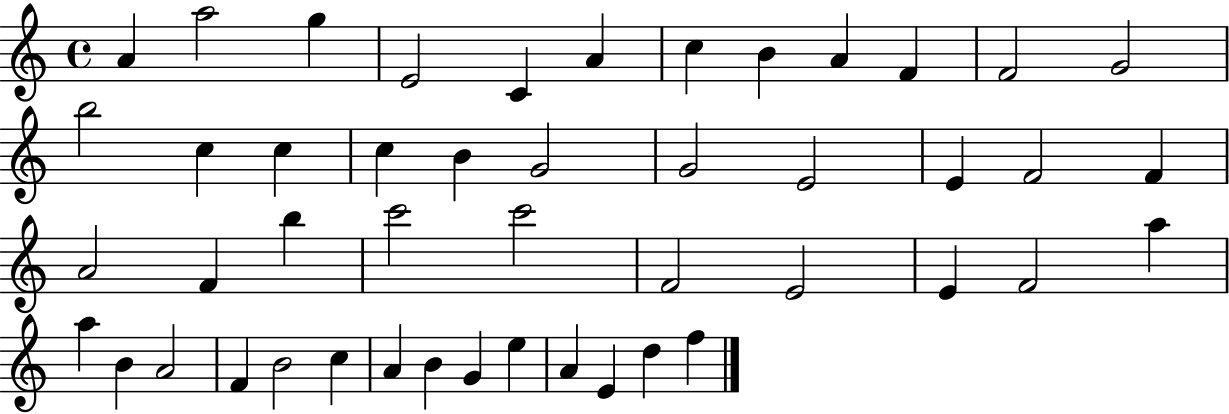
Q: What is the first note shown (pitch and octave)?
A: A4